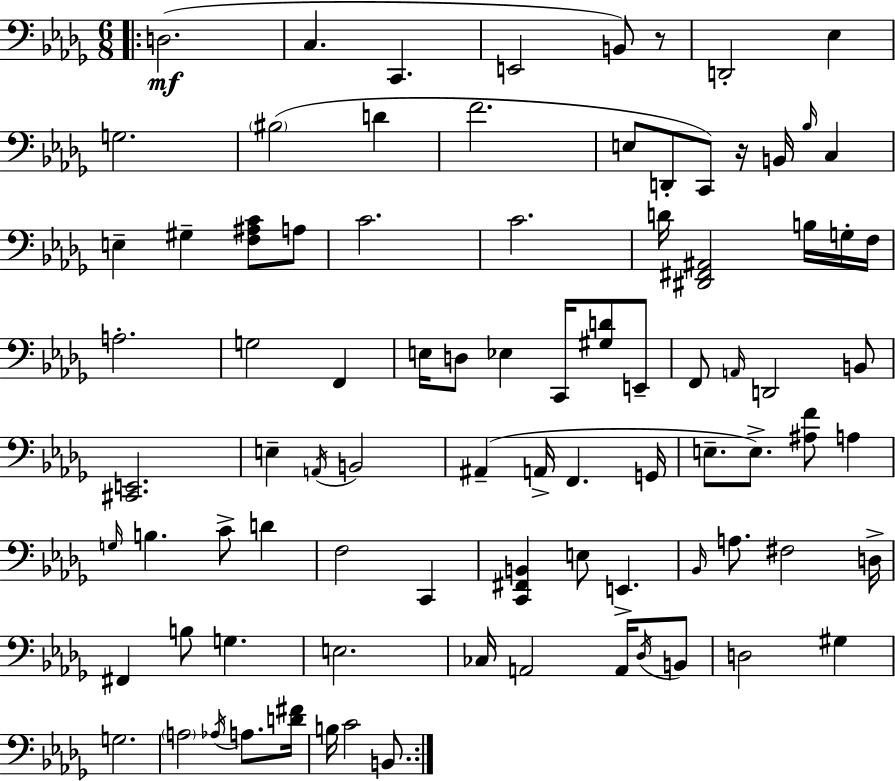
X:1
T:
M:6/8
L:1/8
K:Bbm clef=bass
|: (!mf!=D,6 | C,3 C,,3 | =E,,4 =B,,) z | .=D,,4 E,2 |
=G,6 | (^B,4 =D2 | F6 | =E, .=D,, C,,) z/2 =B,,/2 {_B,/2} C,2 |
!tenuto!=E,2 !tenuto!^G,2 [F,^A,C] =A, | C6 | C6 | =D/2 [^D,,^F,,^A,,]4 =B,/2 .=G,/2 =F,/2 |
.=A,6 | =G,4 F,,2 | =E,/2 =D, _E,2 C,,/2 [^G,=D] !tenuto!=E,, | F,, {=A,,/2} =D,,4 =B,, |
[^C,,=E,,]6 | !tenuto!=E,2 {/=A,,/2} =B,,4 | (!tenuto!^A,,2 !accent!=A,,/2 F,,3 =G,,/2 | !tenuto!=E,3/2 !accent!=E,3/2) [^A,F] =A,2 |
{=G,/2} =B,3 !accent!C =D2 | F,4 C,,2 | [C,,^F,,=B,,]2 =E, !accent!=E,,3 | {B,,/2} =A,3/2 ^F,4 !accent!=D,/2 |
^F,,2 =B, =G,3 | =E,6 | _C,/2 =A,,4 =A,,/2 {/D,/2} =B,, | =D,4 ^G,2 |
=G,6 | =A,4 {/_A,/2} =A,3/2 [=D^F]/2 | =B,/2 C4 =B,,3/2 :|